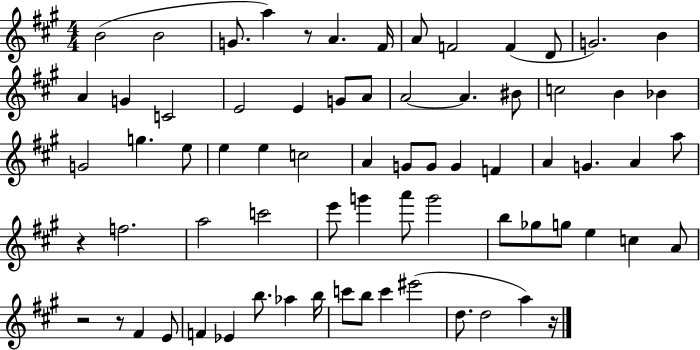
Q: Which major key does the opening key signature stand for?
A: A major